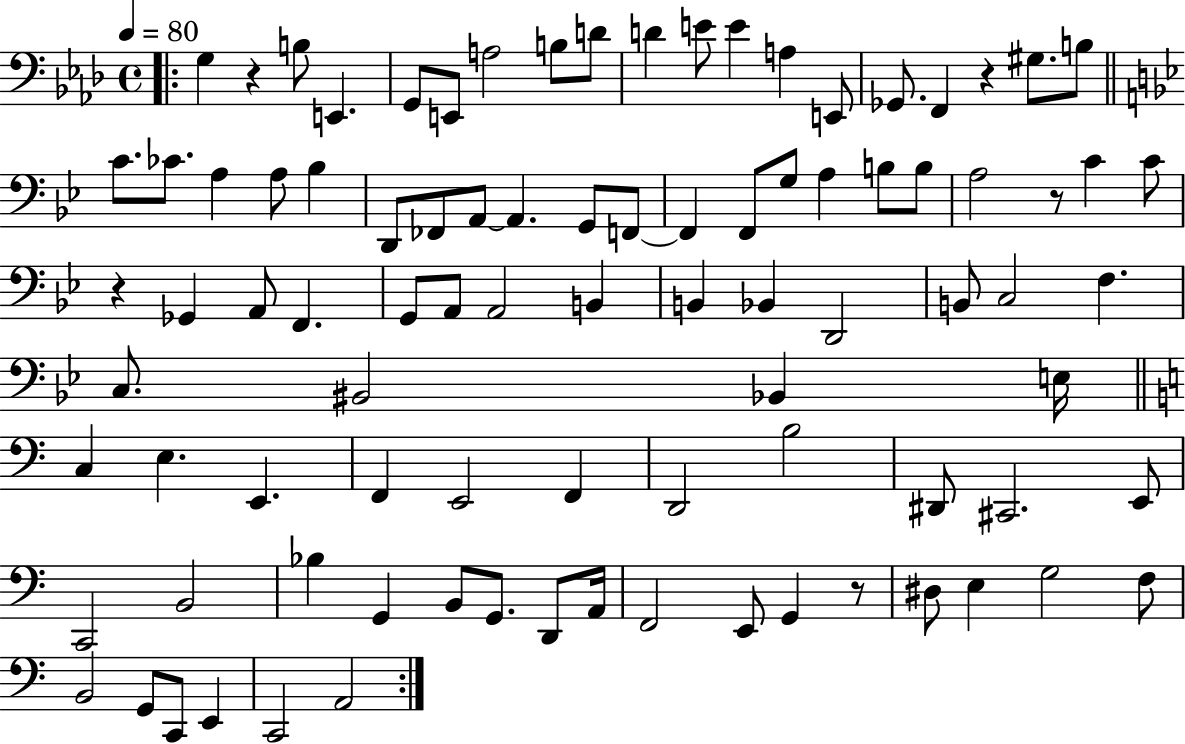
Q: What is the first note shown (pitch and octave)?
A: G3